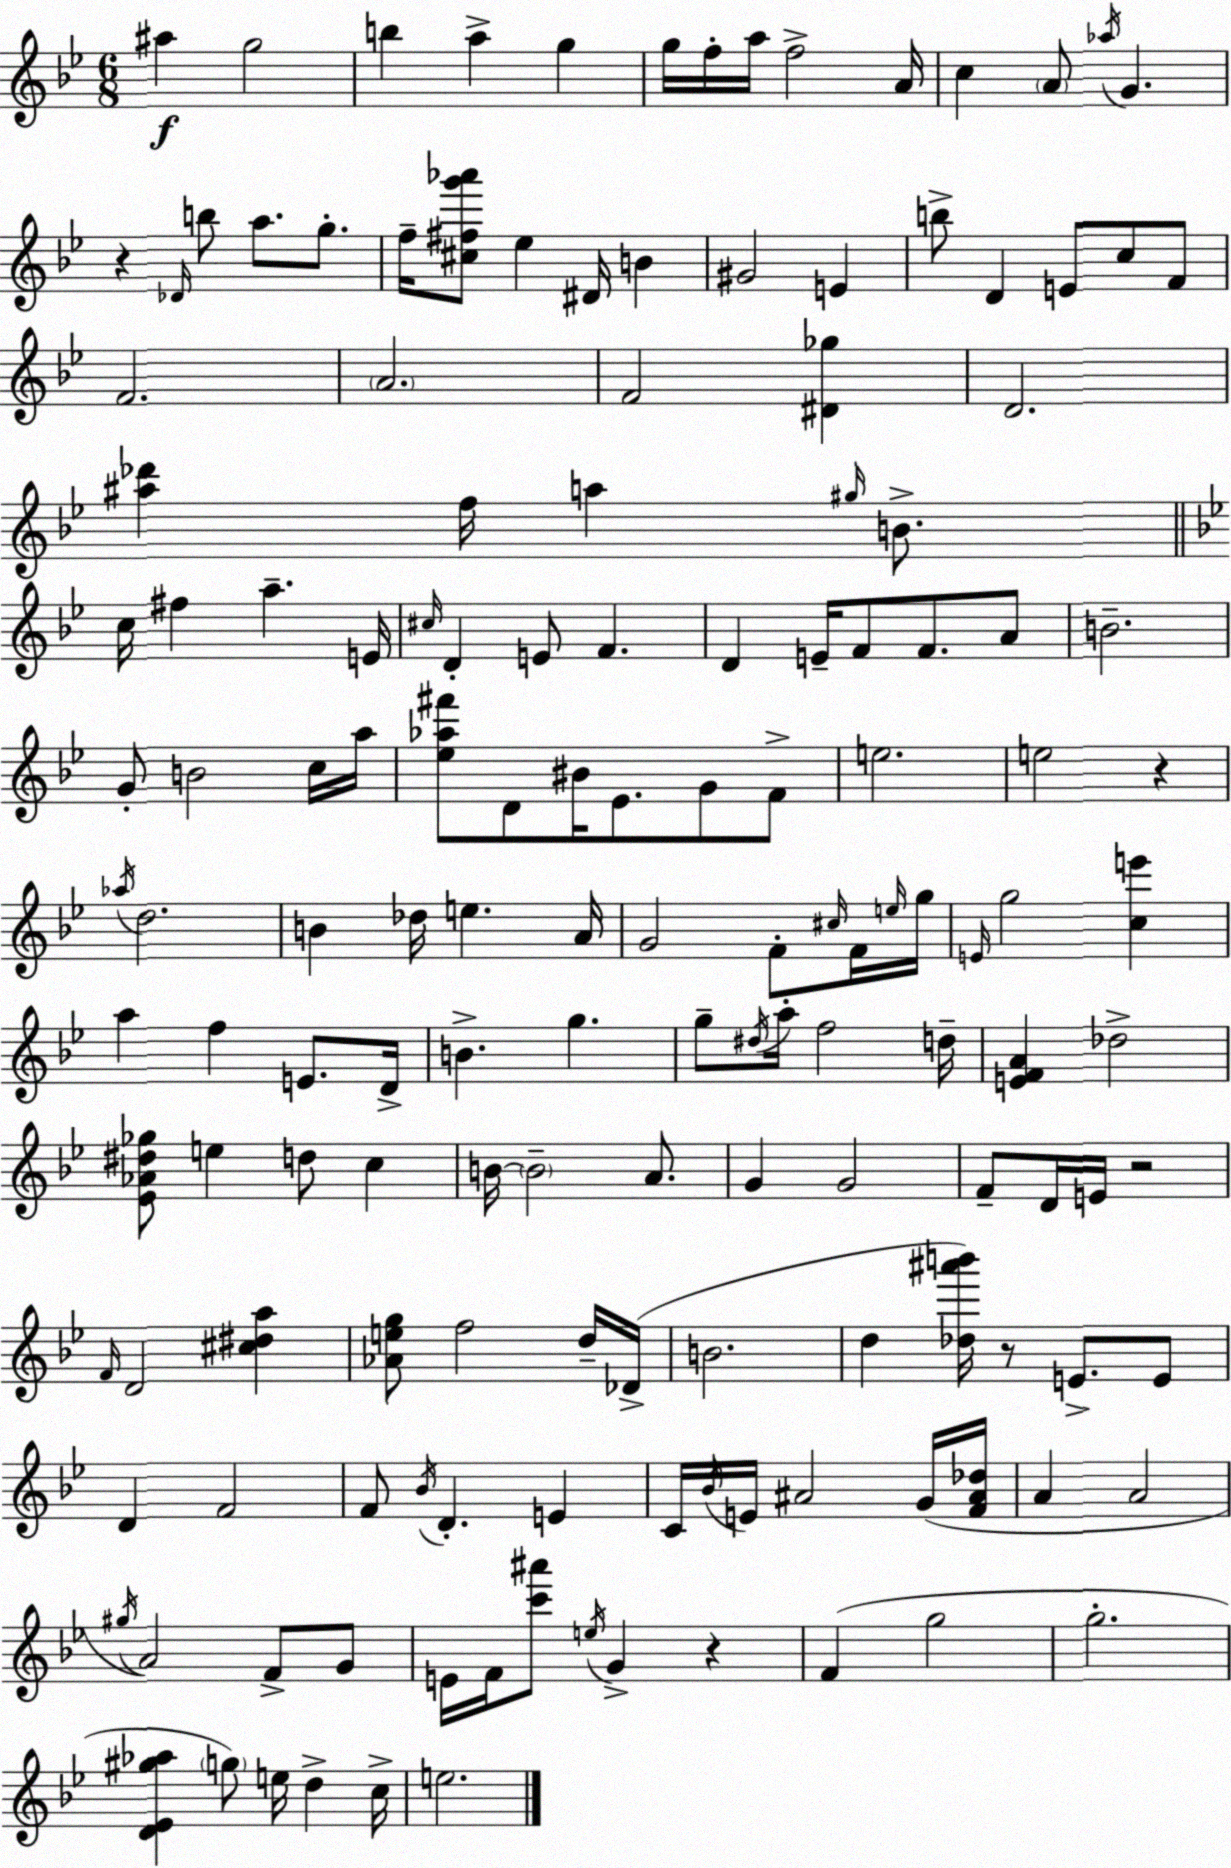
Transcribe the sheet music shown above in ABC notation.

X:1
T:
M:6/8
L:1/8
K:Gm
!f!^a2 g4 | =b2 !accent!a2 g2 | g/2 .f/2 a/2 !accent!f4 A/2 | c2 A {/_a/2} G3 |
z2 {_D/2} =b a3/2 .g3/2 | !tenuto!f/2 [^c^fg'_a'] e2 ^D/2 =B2 | ^G4 =E2 | !accent!=b D2 =E c F |
F6 | A6 | F4 [^D_g]2 | D6 |
[^a_d']2 f/2 =a2 {^g/2} !accent!=B3/2 ||
K:Bb
c/2 ^f2 !tenuto!a3 =E/2 | {^c/2} .D2 =E F3 | D2 !tenuto!=E/2 F F3/2 A | !tenuto!=B6 |
.G =B4 c/2 a/2 | [e_a^f'] D ^B/2 E3/2 G !accent!=F | =e6 | =e4 z2 |
{/_a/2} d6 | =B2 _d/2 =e3 A/2 | G4 .F {^c/2} F/2 {=e/2} g/2 | {=E/2} g4 [c=e']2 |
a2 f2 =E3/2 !accent!D/2 | !accent!=B3 g3 | !tenuto!g {/^d/2} .a/2 f4 !tenuto!=d/2 | [=EFA]2 !accent!_d4 |
[E_A^d_g] =e2 =d c2 | =B/2- !tenuto!=B4 A3/2 | G2 G4 | !tenuto!F D/2 =E/2 z4 |
{F/2} D4 [^c^da]2 | [_A=eg] f4 !tenuto!d/2 (!accent!_D/2 | =B6 | d2 [_d^a'=b']/2) z !accent!=E3/2 =E |
D2 F4 | F {/B/2} .D3 =E2 | C/2 {/B/2} =E/2 ^A4 (G/2 [F^A_d]/2 | A2 A4 |
{/^g/2} A4) !accent!F =G | =E/2 F/2 [c'^a'] {/=e/2} !accent!G2 z2 | (F2 g4 | .g6 |
[DE^g_a]2 =g) =e/2 !accent!d2 !accent!c/2 | =e6 |]